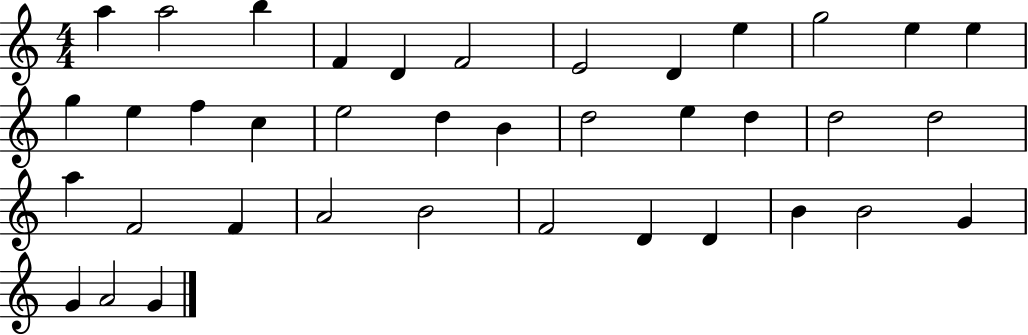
A5/q A5/h B5/q F4/q D4/q F4/h E4/h D4/q E5/q G5/h E5/q E5/q G5/q E5/q F5/q C5/q E5/h D5/q B4/q D5/h E5/q D5/q D5/h D5/h A5/q F4/h F4/q A4/h B4/h F4/h D4/q D4/q B4/q B4/h G4/q G4/q A4/h G4/q